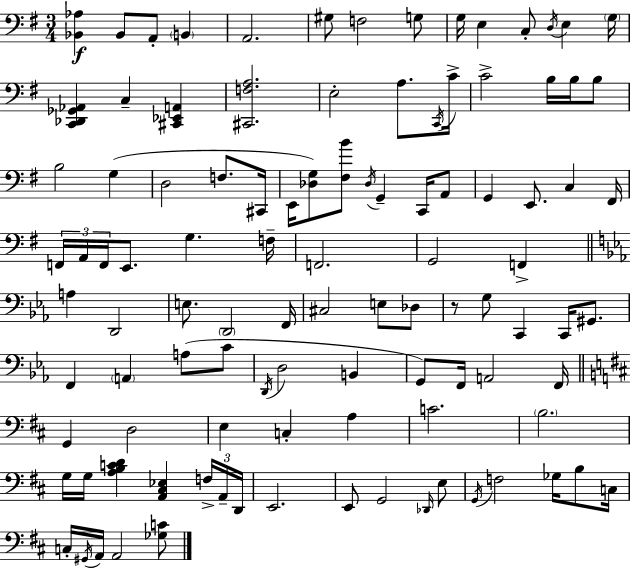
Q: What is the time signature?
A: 3/4